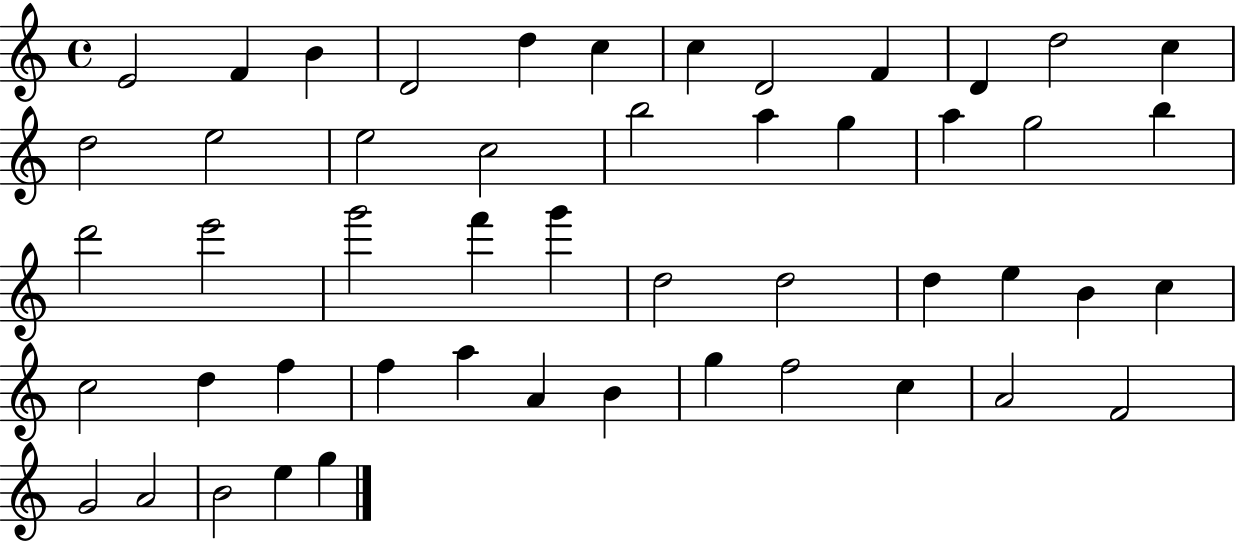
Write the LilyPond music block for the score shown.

{
  \clef treble
  \time 4/4
  \defaultTimeSignature
  \key c \major
  e'2 f'4 b'4 | d'2 d''4 c''4 | c''4 d'2 f'4 | d'4 d''2 c''4 | \break d''2 e''2 | e''2 c''2 | b''2 a''4 g''4 | a''4 g''2 b''4 | \break d'''2 e'''2 | g'''2 f'''4 g'''4 | d''2 d''2 | d''4 e''4 b'4 c''4 | \break c''2 d''4 f''4 | f''4 a''4 a'4 b'4 | g''4 f''2 c''4 | a'2 f'2 | \break g'2 a'2 | b'2 e''4 g''4 | \bar "|."
}